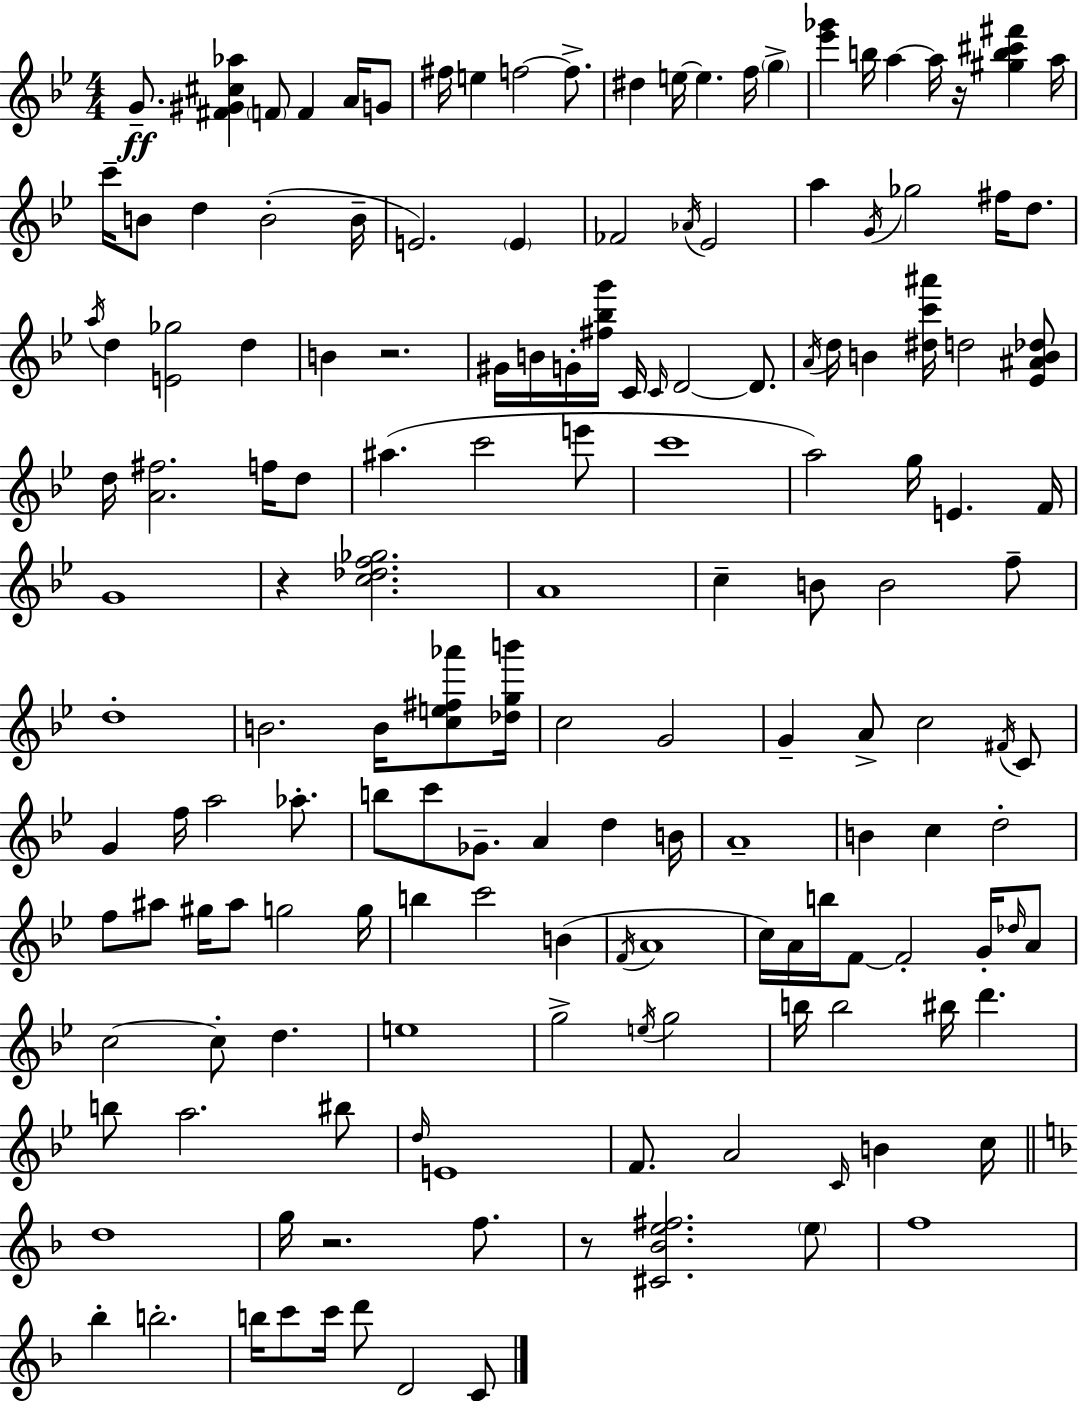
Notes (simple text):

G4/e. [F#4,G#4,C#5,Ab5]/q F4/e F4/q A4/s G4/e F#5/s E5/q F5/h F5/e. D#5/q E5/s E5/q. F5/s G5/q [Eb6,Gb6]/q B5/s A5/q A5/s R/s [G#5,B5,C#6,F#6]/q A5/s C6/s B4/e D5/q B4/h B4/s E4/h. E4/q Fb4/h {Ab4/s} Eb4/h A5/q {G4/s} Gb5/h F#5/s D5/e. {A5/s} D5/q [E4,Gb5]/h D5/q B4/q R/h. G#4/s B4/s G4/s [F#5,Bb5,G6]/s C4/s {C4/s} D4/h D4/e. {A4/s} D5/s B4/q [D#5,C6,A#6]/s D5/h [Eb4,A#4,B4,Db5]/e D5/s [A4,F#5]/h. F5/s D5/e A#5/q. C6/h E6/e C6/w A5/h G5/s E4/q. F4/s G4/w R/q [C5,Db5,F5,Gb5]/h. A4/w C5/q B4/e B4/h F5/e D5/w B4/h. B4/s [C5,E5,F#5,Ab6]/e [Db5,G5,B6]/s C5/h G4/h G4/q A4/e C5/h {F#4/s} C4/e G4/q F5/s A5/h Ab5/e. B5/e C6/e Gb4/e. A4/q D5/q B4/s A4/w B4/q C5/q D5/h F5/e A#5/e G#5/s A#5/e G5/h G5/s B5/q C6/h B4/q {F4/s} A4/w C5/s A4/s B5/s F4/e F4/h G4/s {Db5/s} A4/e C5/h C5/e D5/q. E5/w G5/h {E5/s} G5/h B5/s B5/h B#5/s D6/q. B5/e A5/h. B#5/e {D5/s} E4/w F4/e. A4/h {C4/s} B4/q C5/s D5/w G5/s R/h. F5/e. R/e [C#4,Bb4,E5,F#5]/h. E5/e F5/w Bb5/q B5/h. B5/s C6/e C6/s D6/e D4/h C4/e